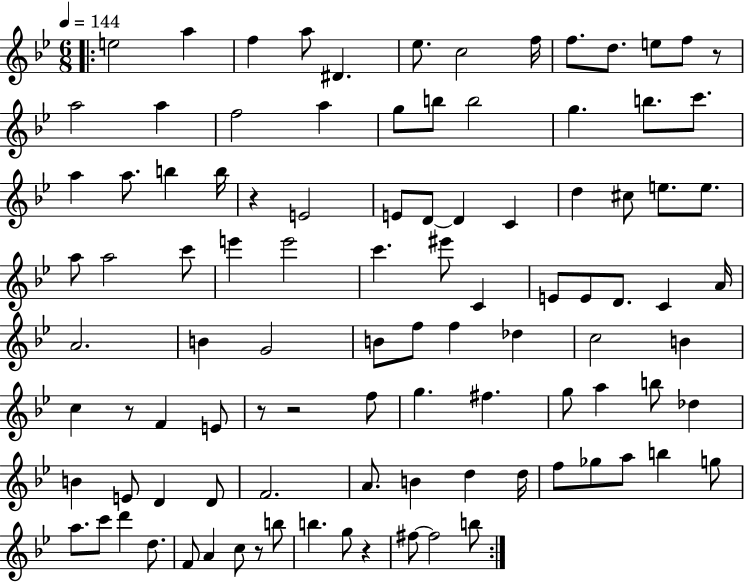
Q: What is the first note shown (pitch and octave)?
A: E5